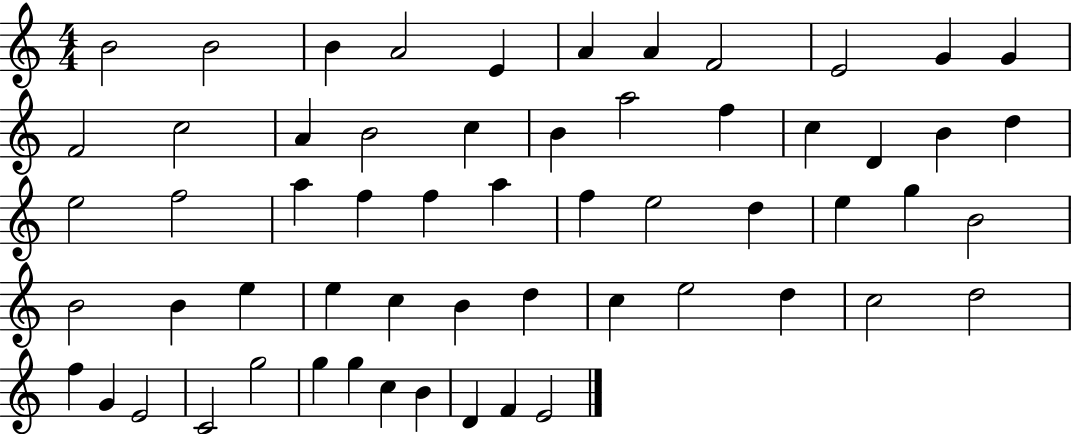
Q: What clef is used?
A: treble